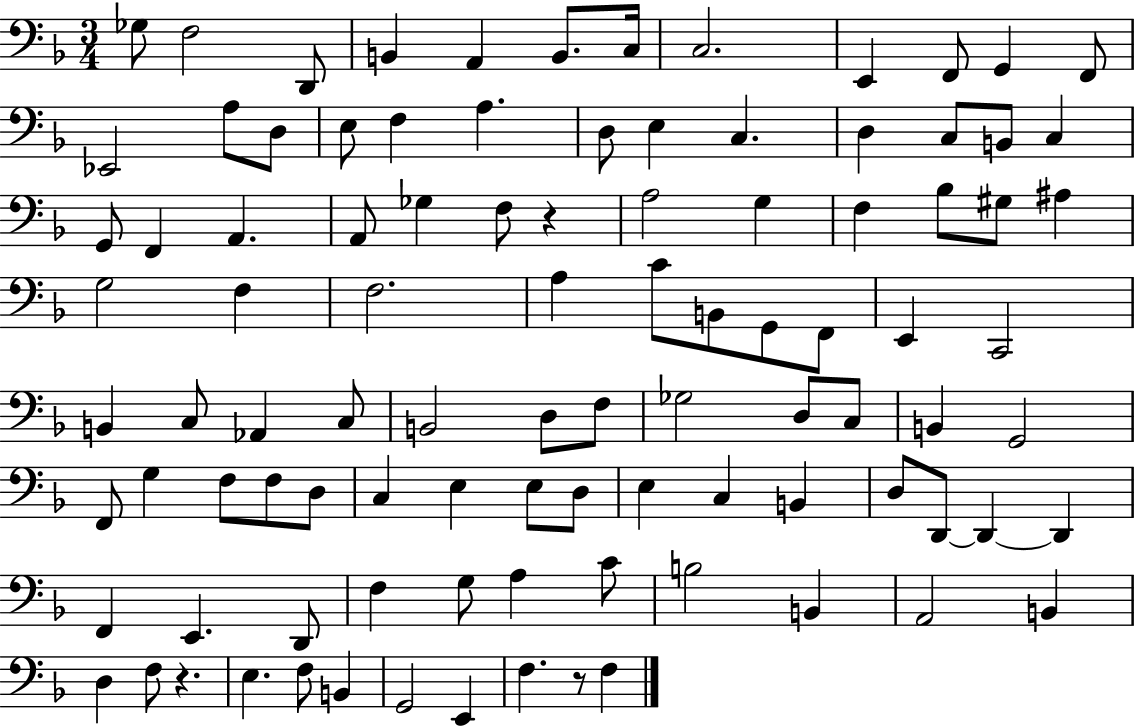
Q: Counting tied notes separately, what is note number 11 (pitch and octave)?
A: G2